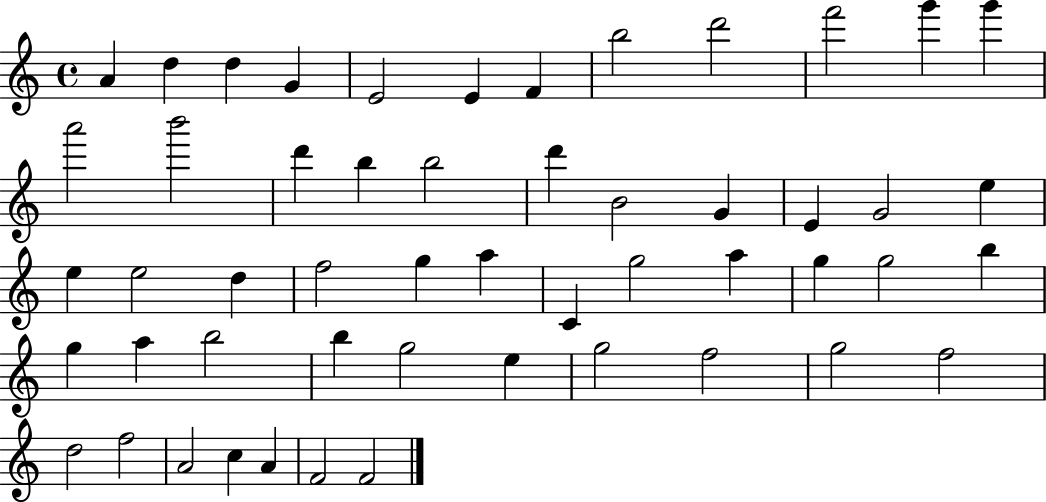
A4/q D5/q D5/q G4/q E4/h E4/q F4/q B5/h D6/h F6/h G6/q G6/q A6/h B6/h D6/q B5/q B5/h D6/q B4/h G4/q E4/q G4/h E5/q E5/q E5/h D5/q F5/h G5/q A5/q C4/q G5/h A5/q G5/q G5/h B5/q G5/q A5/q B5/h B5/q G5/h E5/q G5/h F5/h G5/h F5/h D5/h F5/h A4/h C5/q A4/q F4/h F4/h